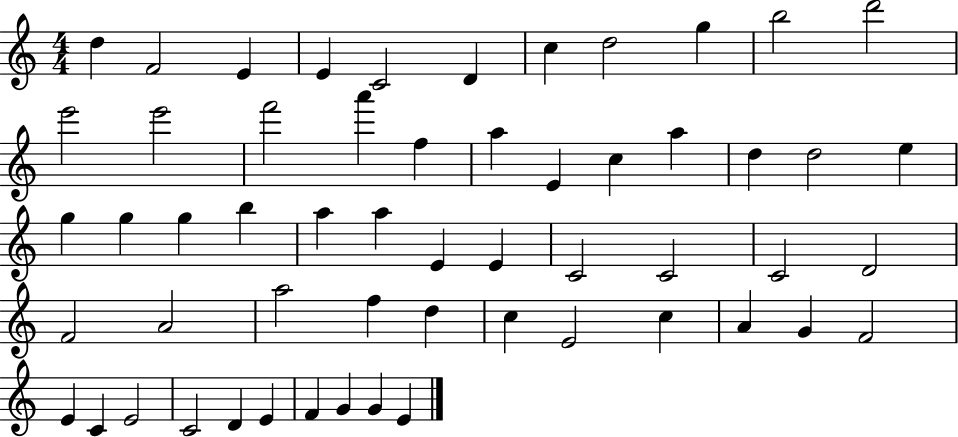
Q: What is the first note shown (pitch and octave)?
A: D5